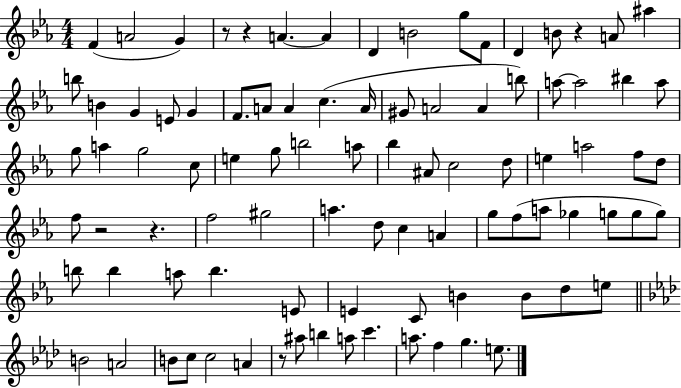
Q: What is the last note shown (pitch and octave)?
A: E5